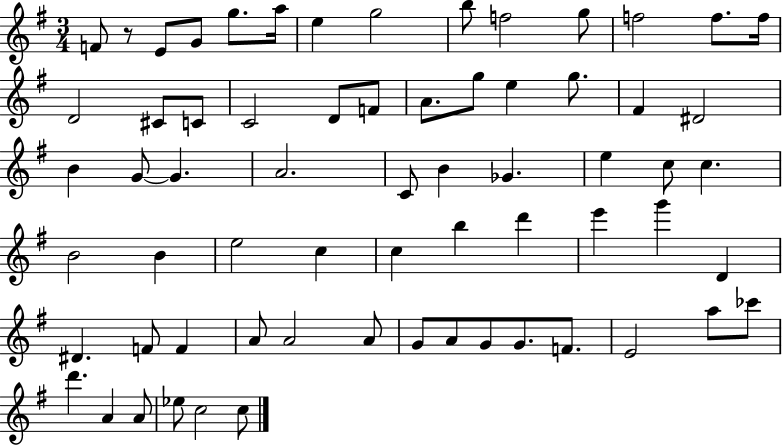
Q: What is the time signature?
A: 3/4